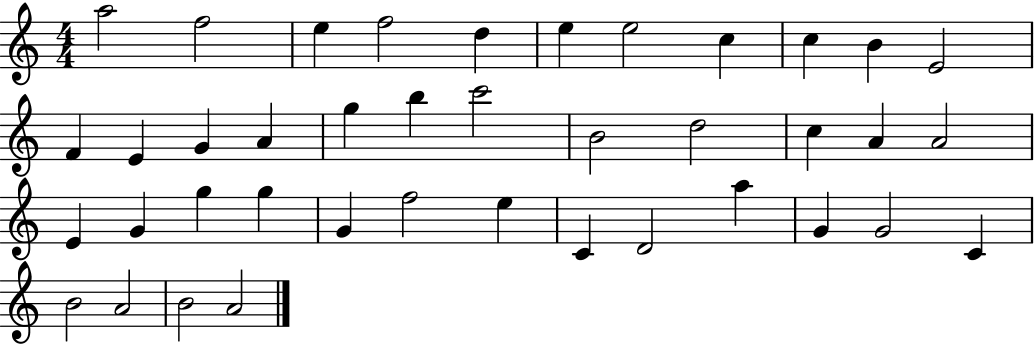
{
  \clef treble
  \numericTimeSignature
  \time 4/4
  \key c \major
  a''2 f''2 | e''4 f''2 d''4 | e''4 e''2 c''4 | c''4 b'4 e'2 | \break f'4 e'4 g'4 a'4 | g''4 b''4 c'''2 | b'2 d''2 | c''4 a'4 a'2 | \break e'4 g'4 g''4 g''4 | g'4 f''2 e''4 | c'4 d'2 a''4 | g'4 g'2 c'4 | \break b'2 a'2 | b'2 a'2 | \bar "|."
}